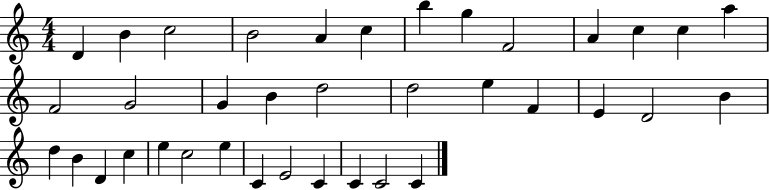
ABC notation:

X:1
T:
M:4/4
L:1/8
K:C
D2 B2 c4 | B4 A2 c2 | b2 g2 F4 | A2 c2 c2 a2 |
F4 G4 | G2 B2 d4 | d4 e2 F2 | E2 D4 B2 |
d2 B2 D2 c2 | e2 c4 e2 | C2 E4 C2 | C2 C4 C2 |]